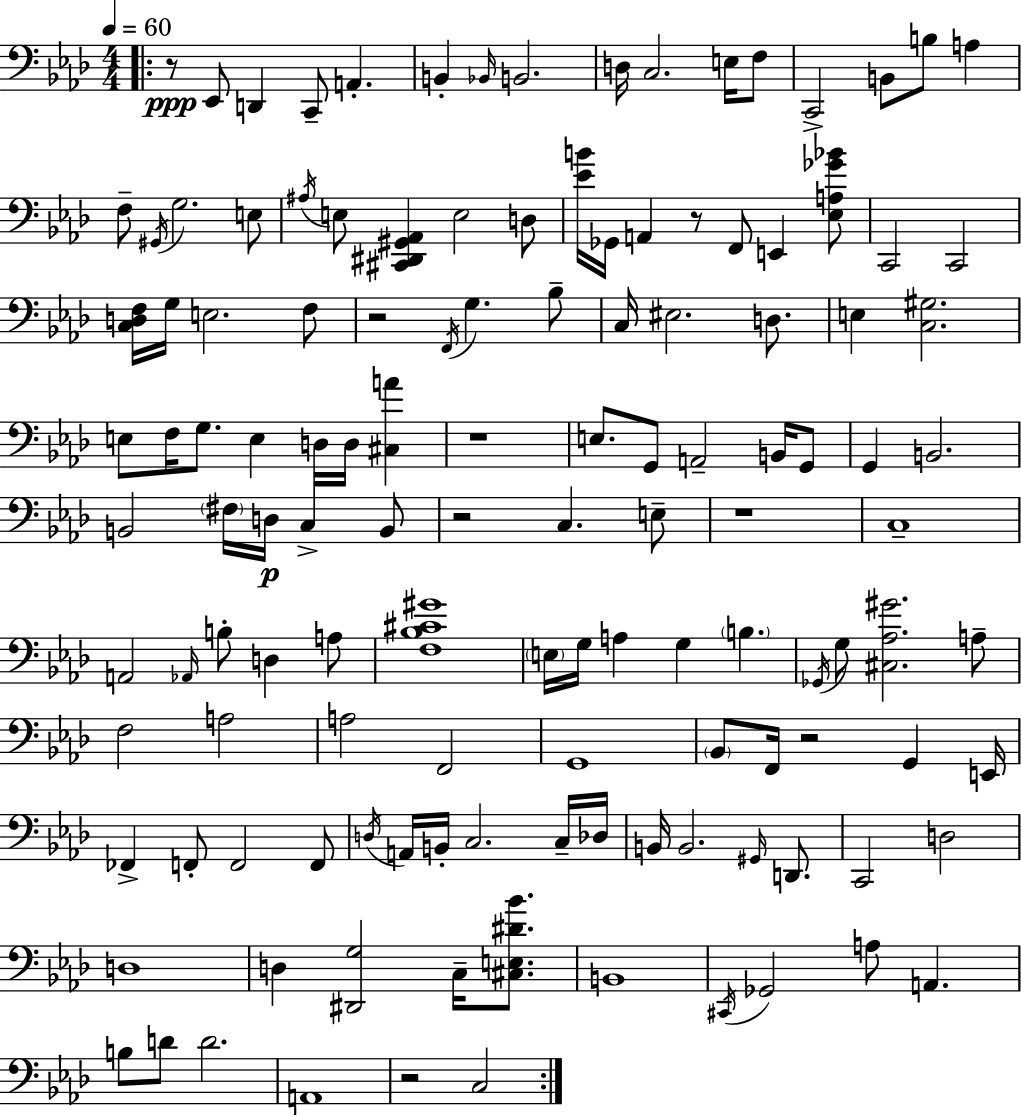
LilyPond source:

{
  \clef bass
  \numericTimeSignature
  \time 4/4
  \key aes \major
  \tempo 4 = 60
  \repeat volta 2 { \bar ".|:" r8\ppp ees,8 d,4 c,8-- a,4.-. | b,4-. \grace { bes,16 } b,2. | d16 c2. e16 f8 | c,2-> b,8 b8 a4 | \break f8-- \acciaccatura { gis,16 } g2. e8 | \acciaccatura { ais16 } e8 <cis, dis, gis, aes,>4 e2 d8 | <ees' b'>16 ges,16 a,4 r8 f,8 e,4 <ees a ges' bes'>8 | c,2 c,2 | \break <c d f>16 g16 e2. f8 | r2 \acciaccatura { f,16 } g4. bes8-- | c16 eis2. d8. | e4 <c gis>2. | \break e8 f16 g8. e4 d16 d16 <cis a'>4 | r1 | e8. g,8 a,2-- b,16 g,8 | g,4 b,2. | \break b,2 \parenthesize fis16 d16\p c4-> b,8 | r2 c4. e8-- | r1 | c1-- | \break a,2 \grace { aes,16 } b8-. d4 a8 | <f bes cis' gis'>1 | \parenthesize e16 g16 a4 g4 \parenthesize b4. | \acciaccatura { ges,16 } g8 <cis aes gis'>2. a8-- | \break f2 a2 | a2 f,2 | g,1 | \parenthesize bes,8 f,16 r2 g,4 e,16 | \break fes,4-> f,8-. f,2 f,8 | \acciaccatura { d16 } a,16 b,16-. c2. c16-- des16 | b,16 b,2. \grace { gis,16 } d,8. | c,2 d2 | \break d1 | d4 <dis, g>2 c16-- <cis e dis' bes'>8. | b,1 | \acciaccatura { cis,16 } ges,2 a8 a,4. | \break b8 d'8 d'2. | a,1 | r2 c2 | }
}